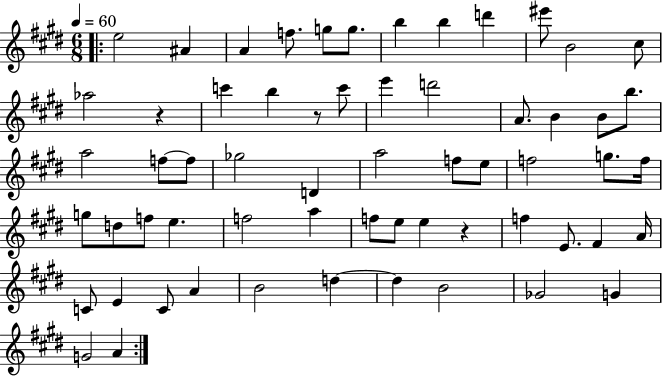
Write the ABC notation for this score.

X:1
T:
M:6/8
L:1/8
Q:1/4=60
K:E
|: e4 ^A2 | A2 =f3/2 =g =g3/2 | b2 b2 =d'2 | ^e' B4 c |
_a4 z2 | =c'2 b2 z =c' | e'2 =d'4 | A3/2 B2 B b3/2 |
a4 =f- =f | _g4 =D2 | a4 =f e | =f4 =g3/2 =f/2 |
=g =d =f e3 | =f4 a2 | =f e e2 z2 | =f2 E3/2 ^F2 A/2 |
=C E2 =C A2 | B4 =d2- | =d2 B4 | _G4 =G2 |
=G4 A2 :|